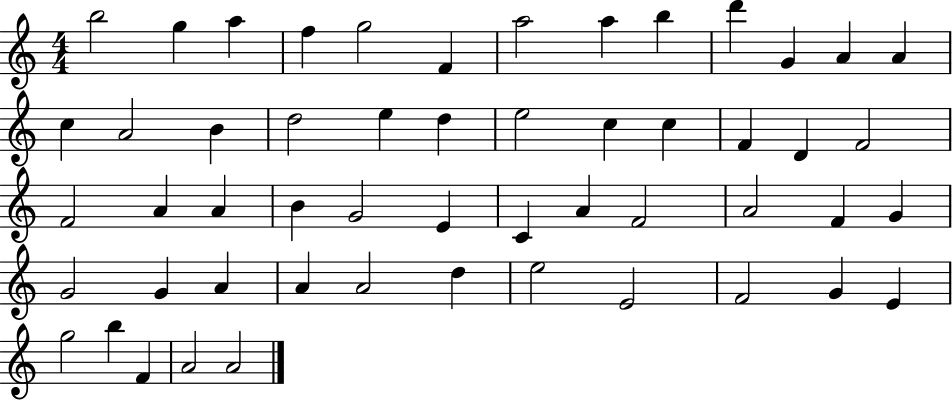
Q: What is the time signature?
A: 4/4